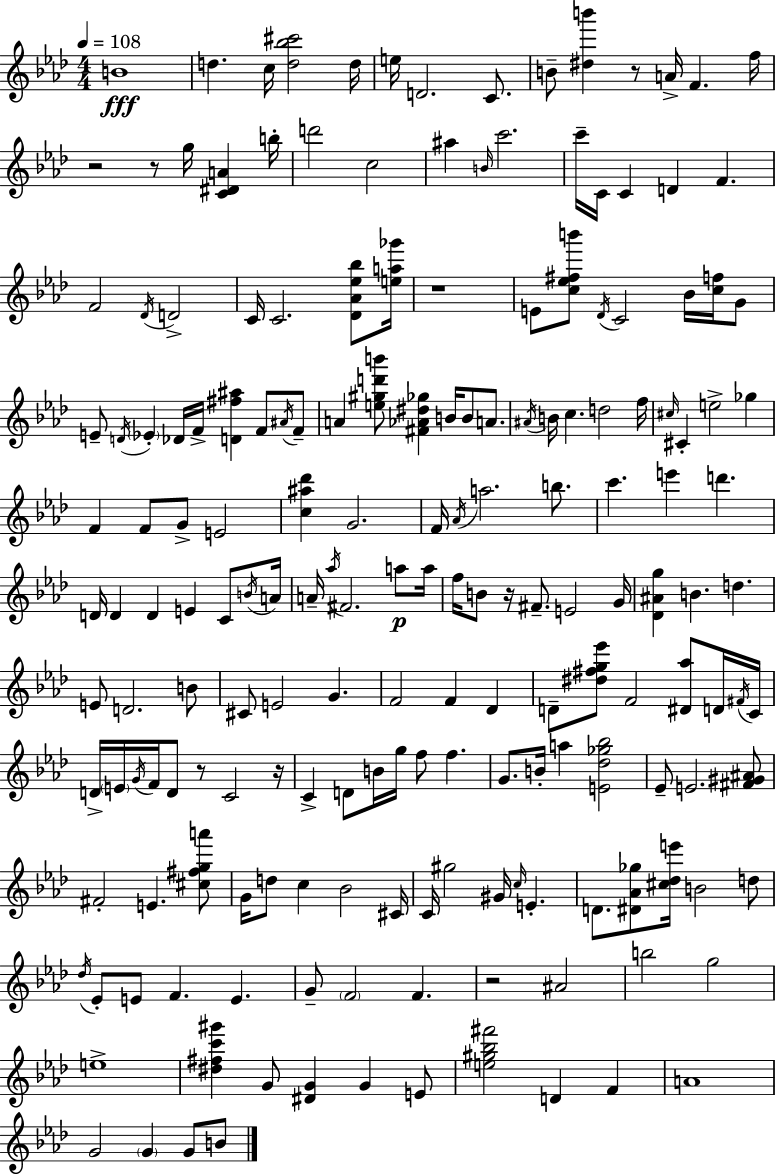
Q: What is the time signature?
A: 4/4